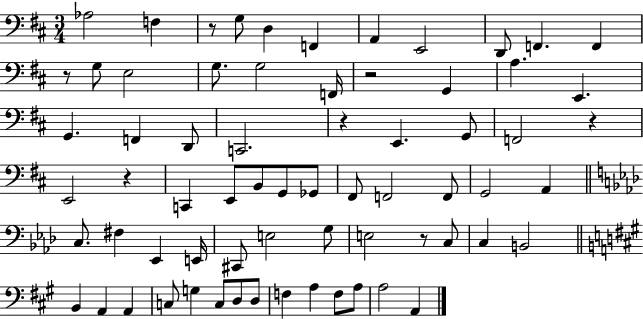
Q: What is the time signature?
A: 3/4